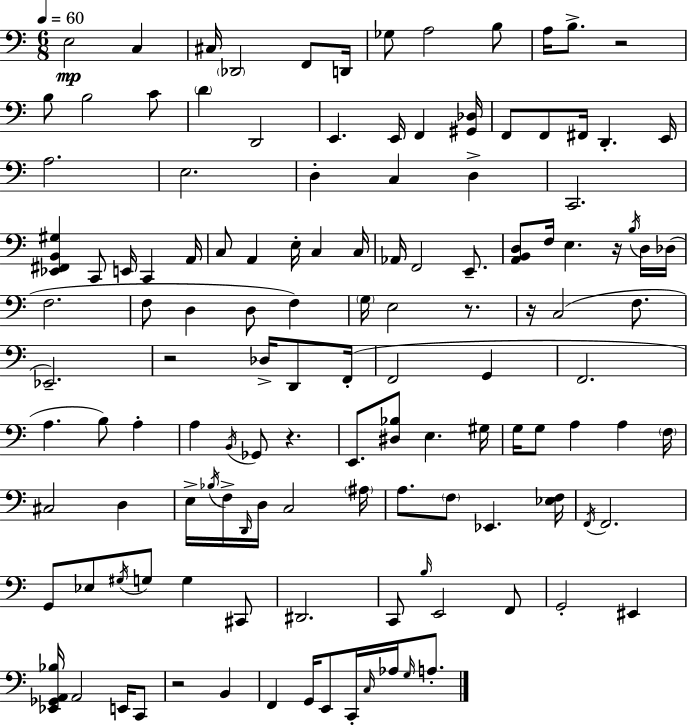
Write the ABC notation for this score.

X:1
T:
M:6/8
L:1/8
Q:1/4=60
K:C clef=bass
!mp!E,4 C,2 | ^C,/2 _D,,4 F,, =D,,/2 | _G, A,4 B, | A,/2 !accent!B,3/2 z4 |
B, B,4 C | D2 D,,4 | E,,3 E,,/2 F,,2 [^G,,_D,]/2 | F,, F,, ^F,,/2 .D,,3 E,,/2 |
A,6 | E,6 | .D,2 C,2 !accent!D,2 | C,,6 |
[_E,,^F,,B,,^G,]2 C,, =E,,/2 C,,2 A,,/2 | C, A,,2 .E,/2 C,2 C,/2 | _A,,/2 F,,4 !tenuto!E,,3/2 | [A,,B,,D,] F,/2 E,3 z/2 {/B,/2} D,/2 (_D,/2 |
F,6 | F, D,2 D, F,2) | G,/2 E,4 z3/2 | z/2 (C,4 F,3/2 |
!tenuto!_E,,6) | z4 !accent!_D,/2 =D,, (.F,,/2 | F,,4 G,,2 | F,,6 |
A,3 B,) .A,2 | A,2 {/B,,/2} _G,, z3 | E,,3/2 [^D,_B,] E,3 ^G,/2 | G,/2 G, A,2 A,2 F,/2 |
^C,4 D,2 | !accent!E,/2 {/_B,/2} !accent!F,/2 {D,,/2} D,/2 C,4 ^A,/2 | A,3/2 F, _E,,3 [_E,F,]/2 | {/F,,/2} F,,6 |
G,, _E, {/^G,/2} =G, =G,2 ^C,, | ^D,,6 | C,, {B,/2} E,,4 F,, | .G,,4 ^E,,2 |
[_E,,_G,,A,,_B,]/2 A,,4 =E,,/2 C,, | z4 B,,2 | F,,2 G,,/2 E,, .C,,/2 {C,/2} _A,/2 {G,/2} .=A,3/2 |]